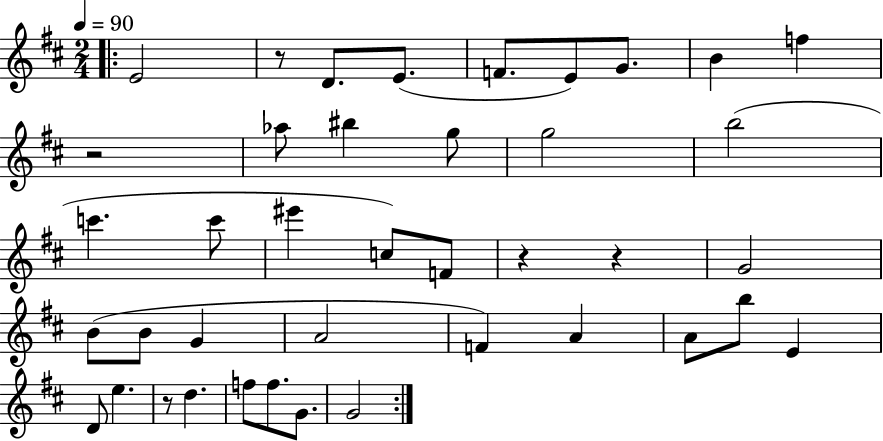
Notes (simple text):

E4/h R/e D4/e. E4/e. F4/e. E4/e G4/e. B4/q F5/q R/h Ab5/e B#5/q G5/e G5/h B5/h C6/q. C6/e E#6/q C5/e F4/e R/q R/q G4/h B4/e B4/e G4/q A4/h F4/q A4/q A4/e B5/e E4/q D4/e E5/q. R/e D5/q. F5/e F5/e. G4/e. G4/h